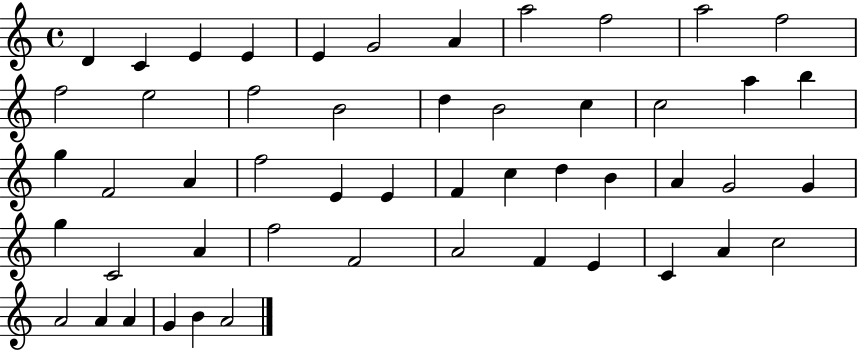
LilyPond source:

{
  \clef treble
  \time 4/4
  \defaultTimeSignature
  \key c \major
  d'4 c'4 e'4 e'4 | e'4 g'2 a'4 | a''2 f''2 | a''2 f''2 | \break f''2 e''2 | f''2 b'2 | d''4 b'2 c''4 | c''2 a''4 b''4 | \break g''4 f'2 a'4 | f''2 e'4 e'4 | f'4 c''4 d''4 b'4 | a'4 g'2 g'4 | \break g''4 c'2 a'4 | f''2 f'2 | a'2 f'4 e'4 | c'4 a'4 c''2 | \break a'2 a'4 a'4 | g'4 b'4 a'2 | \bar "|."
}